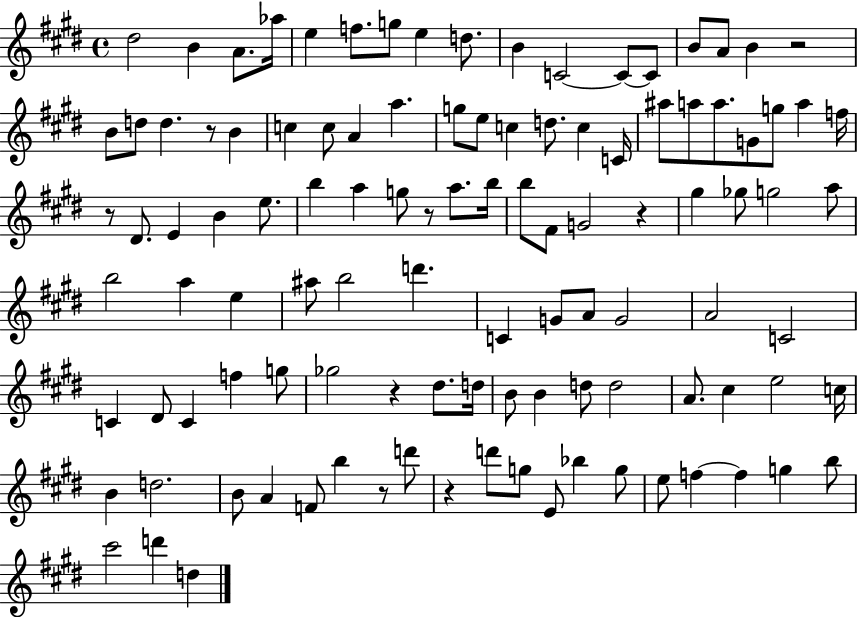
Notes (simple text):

D#5/h B4/q A4/e. Ab5/s E5/q F5/e. G5/e E5/q D5/e. B4/q C4/h C4/e C4/e B4/e A4/e B4/q R/h B4/e D5/e D5/q. R/e B4/q C5/q C5/e A4/q A5/q. G5/e E5/e C5/q D5/e. C5/q C4/s A#5/e A5/e A5/e. G4/e G5/e A5/q F5/s R/e D#4/e. E4/q B4/q E5/e. B5/q A5/q G5/e R/e A5/e. B5/s B5/e F#4/e G4/h R/q G#5/q Gb5/e G5/h A5/e B5/h A5/q E5/q A#5/e B5/h D6/q. C4/q G4/e A4/e G4/h A4/h C4/h C4/q D#4/e C4/q F5/q G5/e Gb5/h R/q D#5/e. D5/s B4/e B4/q D5/e D5/h A4/e. C#5/q E5/h C5/s B4/q D5/h. B4/e A4/q F4/e B5/q R/e D6/e R/q D6/e G5/e E4/e Bb5/q G5/e E5/e F5/q F5/q G5/q B5/e C#6/h D6/q D5/q